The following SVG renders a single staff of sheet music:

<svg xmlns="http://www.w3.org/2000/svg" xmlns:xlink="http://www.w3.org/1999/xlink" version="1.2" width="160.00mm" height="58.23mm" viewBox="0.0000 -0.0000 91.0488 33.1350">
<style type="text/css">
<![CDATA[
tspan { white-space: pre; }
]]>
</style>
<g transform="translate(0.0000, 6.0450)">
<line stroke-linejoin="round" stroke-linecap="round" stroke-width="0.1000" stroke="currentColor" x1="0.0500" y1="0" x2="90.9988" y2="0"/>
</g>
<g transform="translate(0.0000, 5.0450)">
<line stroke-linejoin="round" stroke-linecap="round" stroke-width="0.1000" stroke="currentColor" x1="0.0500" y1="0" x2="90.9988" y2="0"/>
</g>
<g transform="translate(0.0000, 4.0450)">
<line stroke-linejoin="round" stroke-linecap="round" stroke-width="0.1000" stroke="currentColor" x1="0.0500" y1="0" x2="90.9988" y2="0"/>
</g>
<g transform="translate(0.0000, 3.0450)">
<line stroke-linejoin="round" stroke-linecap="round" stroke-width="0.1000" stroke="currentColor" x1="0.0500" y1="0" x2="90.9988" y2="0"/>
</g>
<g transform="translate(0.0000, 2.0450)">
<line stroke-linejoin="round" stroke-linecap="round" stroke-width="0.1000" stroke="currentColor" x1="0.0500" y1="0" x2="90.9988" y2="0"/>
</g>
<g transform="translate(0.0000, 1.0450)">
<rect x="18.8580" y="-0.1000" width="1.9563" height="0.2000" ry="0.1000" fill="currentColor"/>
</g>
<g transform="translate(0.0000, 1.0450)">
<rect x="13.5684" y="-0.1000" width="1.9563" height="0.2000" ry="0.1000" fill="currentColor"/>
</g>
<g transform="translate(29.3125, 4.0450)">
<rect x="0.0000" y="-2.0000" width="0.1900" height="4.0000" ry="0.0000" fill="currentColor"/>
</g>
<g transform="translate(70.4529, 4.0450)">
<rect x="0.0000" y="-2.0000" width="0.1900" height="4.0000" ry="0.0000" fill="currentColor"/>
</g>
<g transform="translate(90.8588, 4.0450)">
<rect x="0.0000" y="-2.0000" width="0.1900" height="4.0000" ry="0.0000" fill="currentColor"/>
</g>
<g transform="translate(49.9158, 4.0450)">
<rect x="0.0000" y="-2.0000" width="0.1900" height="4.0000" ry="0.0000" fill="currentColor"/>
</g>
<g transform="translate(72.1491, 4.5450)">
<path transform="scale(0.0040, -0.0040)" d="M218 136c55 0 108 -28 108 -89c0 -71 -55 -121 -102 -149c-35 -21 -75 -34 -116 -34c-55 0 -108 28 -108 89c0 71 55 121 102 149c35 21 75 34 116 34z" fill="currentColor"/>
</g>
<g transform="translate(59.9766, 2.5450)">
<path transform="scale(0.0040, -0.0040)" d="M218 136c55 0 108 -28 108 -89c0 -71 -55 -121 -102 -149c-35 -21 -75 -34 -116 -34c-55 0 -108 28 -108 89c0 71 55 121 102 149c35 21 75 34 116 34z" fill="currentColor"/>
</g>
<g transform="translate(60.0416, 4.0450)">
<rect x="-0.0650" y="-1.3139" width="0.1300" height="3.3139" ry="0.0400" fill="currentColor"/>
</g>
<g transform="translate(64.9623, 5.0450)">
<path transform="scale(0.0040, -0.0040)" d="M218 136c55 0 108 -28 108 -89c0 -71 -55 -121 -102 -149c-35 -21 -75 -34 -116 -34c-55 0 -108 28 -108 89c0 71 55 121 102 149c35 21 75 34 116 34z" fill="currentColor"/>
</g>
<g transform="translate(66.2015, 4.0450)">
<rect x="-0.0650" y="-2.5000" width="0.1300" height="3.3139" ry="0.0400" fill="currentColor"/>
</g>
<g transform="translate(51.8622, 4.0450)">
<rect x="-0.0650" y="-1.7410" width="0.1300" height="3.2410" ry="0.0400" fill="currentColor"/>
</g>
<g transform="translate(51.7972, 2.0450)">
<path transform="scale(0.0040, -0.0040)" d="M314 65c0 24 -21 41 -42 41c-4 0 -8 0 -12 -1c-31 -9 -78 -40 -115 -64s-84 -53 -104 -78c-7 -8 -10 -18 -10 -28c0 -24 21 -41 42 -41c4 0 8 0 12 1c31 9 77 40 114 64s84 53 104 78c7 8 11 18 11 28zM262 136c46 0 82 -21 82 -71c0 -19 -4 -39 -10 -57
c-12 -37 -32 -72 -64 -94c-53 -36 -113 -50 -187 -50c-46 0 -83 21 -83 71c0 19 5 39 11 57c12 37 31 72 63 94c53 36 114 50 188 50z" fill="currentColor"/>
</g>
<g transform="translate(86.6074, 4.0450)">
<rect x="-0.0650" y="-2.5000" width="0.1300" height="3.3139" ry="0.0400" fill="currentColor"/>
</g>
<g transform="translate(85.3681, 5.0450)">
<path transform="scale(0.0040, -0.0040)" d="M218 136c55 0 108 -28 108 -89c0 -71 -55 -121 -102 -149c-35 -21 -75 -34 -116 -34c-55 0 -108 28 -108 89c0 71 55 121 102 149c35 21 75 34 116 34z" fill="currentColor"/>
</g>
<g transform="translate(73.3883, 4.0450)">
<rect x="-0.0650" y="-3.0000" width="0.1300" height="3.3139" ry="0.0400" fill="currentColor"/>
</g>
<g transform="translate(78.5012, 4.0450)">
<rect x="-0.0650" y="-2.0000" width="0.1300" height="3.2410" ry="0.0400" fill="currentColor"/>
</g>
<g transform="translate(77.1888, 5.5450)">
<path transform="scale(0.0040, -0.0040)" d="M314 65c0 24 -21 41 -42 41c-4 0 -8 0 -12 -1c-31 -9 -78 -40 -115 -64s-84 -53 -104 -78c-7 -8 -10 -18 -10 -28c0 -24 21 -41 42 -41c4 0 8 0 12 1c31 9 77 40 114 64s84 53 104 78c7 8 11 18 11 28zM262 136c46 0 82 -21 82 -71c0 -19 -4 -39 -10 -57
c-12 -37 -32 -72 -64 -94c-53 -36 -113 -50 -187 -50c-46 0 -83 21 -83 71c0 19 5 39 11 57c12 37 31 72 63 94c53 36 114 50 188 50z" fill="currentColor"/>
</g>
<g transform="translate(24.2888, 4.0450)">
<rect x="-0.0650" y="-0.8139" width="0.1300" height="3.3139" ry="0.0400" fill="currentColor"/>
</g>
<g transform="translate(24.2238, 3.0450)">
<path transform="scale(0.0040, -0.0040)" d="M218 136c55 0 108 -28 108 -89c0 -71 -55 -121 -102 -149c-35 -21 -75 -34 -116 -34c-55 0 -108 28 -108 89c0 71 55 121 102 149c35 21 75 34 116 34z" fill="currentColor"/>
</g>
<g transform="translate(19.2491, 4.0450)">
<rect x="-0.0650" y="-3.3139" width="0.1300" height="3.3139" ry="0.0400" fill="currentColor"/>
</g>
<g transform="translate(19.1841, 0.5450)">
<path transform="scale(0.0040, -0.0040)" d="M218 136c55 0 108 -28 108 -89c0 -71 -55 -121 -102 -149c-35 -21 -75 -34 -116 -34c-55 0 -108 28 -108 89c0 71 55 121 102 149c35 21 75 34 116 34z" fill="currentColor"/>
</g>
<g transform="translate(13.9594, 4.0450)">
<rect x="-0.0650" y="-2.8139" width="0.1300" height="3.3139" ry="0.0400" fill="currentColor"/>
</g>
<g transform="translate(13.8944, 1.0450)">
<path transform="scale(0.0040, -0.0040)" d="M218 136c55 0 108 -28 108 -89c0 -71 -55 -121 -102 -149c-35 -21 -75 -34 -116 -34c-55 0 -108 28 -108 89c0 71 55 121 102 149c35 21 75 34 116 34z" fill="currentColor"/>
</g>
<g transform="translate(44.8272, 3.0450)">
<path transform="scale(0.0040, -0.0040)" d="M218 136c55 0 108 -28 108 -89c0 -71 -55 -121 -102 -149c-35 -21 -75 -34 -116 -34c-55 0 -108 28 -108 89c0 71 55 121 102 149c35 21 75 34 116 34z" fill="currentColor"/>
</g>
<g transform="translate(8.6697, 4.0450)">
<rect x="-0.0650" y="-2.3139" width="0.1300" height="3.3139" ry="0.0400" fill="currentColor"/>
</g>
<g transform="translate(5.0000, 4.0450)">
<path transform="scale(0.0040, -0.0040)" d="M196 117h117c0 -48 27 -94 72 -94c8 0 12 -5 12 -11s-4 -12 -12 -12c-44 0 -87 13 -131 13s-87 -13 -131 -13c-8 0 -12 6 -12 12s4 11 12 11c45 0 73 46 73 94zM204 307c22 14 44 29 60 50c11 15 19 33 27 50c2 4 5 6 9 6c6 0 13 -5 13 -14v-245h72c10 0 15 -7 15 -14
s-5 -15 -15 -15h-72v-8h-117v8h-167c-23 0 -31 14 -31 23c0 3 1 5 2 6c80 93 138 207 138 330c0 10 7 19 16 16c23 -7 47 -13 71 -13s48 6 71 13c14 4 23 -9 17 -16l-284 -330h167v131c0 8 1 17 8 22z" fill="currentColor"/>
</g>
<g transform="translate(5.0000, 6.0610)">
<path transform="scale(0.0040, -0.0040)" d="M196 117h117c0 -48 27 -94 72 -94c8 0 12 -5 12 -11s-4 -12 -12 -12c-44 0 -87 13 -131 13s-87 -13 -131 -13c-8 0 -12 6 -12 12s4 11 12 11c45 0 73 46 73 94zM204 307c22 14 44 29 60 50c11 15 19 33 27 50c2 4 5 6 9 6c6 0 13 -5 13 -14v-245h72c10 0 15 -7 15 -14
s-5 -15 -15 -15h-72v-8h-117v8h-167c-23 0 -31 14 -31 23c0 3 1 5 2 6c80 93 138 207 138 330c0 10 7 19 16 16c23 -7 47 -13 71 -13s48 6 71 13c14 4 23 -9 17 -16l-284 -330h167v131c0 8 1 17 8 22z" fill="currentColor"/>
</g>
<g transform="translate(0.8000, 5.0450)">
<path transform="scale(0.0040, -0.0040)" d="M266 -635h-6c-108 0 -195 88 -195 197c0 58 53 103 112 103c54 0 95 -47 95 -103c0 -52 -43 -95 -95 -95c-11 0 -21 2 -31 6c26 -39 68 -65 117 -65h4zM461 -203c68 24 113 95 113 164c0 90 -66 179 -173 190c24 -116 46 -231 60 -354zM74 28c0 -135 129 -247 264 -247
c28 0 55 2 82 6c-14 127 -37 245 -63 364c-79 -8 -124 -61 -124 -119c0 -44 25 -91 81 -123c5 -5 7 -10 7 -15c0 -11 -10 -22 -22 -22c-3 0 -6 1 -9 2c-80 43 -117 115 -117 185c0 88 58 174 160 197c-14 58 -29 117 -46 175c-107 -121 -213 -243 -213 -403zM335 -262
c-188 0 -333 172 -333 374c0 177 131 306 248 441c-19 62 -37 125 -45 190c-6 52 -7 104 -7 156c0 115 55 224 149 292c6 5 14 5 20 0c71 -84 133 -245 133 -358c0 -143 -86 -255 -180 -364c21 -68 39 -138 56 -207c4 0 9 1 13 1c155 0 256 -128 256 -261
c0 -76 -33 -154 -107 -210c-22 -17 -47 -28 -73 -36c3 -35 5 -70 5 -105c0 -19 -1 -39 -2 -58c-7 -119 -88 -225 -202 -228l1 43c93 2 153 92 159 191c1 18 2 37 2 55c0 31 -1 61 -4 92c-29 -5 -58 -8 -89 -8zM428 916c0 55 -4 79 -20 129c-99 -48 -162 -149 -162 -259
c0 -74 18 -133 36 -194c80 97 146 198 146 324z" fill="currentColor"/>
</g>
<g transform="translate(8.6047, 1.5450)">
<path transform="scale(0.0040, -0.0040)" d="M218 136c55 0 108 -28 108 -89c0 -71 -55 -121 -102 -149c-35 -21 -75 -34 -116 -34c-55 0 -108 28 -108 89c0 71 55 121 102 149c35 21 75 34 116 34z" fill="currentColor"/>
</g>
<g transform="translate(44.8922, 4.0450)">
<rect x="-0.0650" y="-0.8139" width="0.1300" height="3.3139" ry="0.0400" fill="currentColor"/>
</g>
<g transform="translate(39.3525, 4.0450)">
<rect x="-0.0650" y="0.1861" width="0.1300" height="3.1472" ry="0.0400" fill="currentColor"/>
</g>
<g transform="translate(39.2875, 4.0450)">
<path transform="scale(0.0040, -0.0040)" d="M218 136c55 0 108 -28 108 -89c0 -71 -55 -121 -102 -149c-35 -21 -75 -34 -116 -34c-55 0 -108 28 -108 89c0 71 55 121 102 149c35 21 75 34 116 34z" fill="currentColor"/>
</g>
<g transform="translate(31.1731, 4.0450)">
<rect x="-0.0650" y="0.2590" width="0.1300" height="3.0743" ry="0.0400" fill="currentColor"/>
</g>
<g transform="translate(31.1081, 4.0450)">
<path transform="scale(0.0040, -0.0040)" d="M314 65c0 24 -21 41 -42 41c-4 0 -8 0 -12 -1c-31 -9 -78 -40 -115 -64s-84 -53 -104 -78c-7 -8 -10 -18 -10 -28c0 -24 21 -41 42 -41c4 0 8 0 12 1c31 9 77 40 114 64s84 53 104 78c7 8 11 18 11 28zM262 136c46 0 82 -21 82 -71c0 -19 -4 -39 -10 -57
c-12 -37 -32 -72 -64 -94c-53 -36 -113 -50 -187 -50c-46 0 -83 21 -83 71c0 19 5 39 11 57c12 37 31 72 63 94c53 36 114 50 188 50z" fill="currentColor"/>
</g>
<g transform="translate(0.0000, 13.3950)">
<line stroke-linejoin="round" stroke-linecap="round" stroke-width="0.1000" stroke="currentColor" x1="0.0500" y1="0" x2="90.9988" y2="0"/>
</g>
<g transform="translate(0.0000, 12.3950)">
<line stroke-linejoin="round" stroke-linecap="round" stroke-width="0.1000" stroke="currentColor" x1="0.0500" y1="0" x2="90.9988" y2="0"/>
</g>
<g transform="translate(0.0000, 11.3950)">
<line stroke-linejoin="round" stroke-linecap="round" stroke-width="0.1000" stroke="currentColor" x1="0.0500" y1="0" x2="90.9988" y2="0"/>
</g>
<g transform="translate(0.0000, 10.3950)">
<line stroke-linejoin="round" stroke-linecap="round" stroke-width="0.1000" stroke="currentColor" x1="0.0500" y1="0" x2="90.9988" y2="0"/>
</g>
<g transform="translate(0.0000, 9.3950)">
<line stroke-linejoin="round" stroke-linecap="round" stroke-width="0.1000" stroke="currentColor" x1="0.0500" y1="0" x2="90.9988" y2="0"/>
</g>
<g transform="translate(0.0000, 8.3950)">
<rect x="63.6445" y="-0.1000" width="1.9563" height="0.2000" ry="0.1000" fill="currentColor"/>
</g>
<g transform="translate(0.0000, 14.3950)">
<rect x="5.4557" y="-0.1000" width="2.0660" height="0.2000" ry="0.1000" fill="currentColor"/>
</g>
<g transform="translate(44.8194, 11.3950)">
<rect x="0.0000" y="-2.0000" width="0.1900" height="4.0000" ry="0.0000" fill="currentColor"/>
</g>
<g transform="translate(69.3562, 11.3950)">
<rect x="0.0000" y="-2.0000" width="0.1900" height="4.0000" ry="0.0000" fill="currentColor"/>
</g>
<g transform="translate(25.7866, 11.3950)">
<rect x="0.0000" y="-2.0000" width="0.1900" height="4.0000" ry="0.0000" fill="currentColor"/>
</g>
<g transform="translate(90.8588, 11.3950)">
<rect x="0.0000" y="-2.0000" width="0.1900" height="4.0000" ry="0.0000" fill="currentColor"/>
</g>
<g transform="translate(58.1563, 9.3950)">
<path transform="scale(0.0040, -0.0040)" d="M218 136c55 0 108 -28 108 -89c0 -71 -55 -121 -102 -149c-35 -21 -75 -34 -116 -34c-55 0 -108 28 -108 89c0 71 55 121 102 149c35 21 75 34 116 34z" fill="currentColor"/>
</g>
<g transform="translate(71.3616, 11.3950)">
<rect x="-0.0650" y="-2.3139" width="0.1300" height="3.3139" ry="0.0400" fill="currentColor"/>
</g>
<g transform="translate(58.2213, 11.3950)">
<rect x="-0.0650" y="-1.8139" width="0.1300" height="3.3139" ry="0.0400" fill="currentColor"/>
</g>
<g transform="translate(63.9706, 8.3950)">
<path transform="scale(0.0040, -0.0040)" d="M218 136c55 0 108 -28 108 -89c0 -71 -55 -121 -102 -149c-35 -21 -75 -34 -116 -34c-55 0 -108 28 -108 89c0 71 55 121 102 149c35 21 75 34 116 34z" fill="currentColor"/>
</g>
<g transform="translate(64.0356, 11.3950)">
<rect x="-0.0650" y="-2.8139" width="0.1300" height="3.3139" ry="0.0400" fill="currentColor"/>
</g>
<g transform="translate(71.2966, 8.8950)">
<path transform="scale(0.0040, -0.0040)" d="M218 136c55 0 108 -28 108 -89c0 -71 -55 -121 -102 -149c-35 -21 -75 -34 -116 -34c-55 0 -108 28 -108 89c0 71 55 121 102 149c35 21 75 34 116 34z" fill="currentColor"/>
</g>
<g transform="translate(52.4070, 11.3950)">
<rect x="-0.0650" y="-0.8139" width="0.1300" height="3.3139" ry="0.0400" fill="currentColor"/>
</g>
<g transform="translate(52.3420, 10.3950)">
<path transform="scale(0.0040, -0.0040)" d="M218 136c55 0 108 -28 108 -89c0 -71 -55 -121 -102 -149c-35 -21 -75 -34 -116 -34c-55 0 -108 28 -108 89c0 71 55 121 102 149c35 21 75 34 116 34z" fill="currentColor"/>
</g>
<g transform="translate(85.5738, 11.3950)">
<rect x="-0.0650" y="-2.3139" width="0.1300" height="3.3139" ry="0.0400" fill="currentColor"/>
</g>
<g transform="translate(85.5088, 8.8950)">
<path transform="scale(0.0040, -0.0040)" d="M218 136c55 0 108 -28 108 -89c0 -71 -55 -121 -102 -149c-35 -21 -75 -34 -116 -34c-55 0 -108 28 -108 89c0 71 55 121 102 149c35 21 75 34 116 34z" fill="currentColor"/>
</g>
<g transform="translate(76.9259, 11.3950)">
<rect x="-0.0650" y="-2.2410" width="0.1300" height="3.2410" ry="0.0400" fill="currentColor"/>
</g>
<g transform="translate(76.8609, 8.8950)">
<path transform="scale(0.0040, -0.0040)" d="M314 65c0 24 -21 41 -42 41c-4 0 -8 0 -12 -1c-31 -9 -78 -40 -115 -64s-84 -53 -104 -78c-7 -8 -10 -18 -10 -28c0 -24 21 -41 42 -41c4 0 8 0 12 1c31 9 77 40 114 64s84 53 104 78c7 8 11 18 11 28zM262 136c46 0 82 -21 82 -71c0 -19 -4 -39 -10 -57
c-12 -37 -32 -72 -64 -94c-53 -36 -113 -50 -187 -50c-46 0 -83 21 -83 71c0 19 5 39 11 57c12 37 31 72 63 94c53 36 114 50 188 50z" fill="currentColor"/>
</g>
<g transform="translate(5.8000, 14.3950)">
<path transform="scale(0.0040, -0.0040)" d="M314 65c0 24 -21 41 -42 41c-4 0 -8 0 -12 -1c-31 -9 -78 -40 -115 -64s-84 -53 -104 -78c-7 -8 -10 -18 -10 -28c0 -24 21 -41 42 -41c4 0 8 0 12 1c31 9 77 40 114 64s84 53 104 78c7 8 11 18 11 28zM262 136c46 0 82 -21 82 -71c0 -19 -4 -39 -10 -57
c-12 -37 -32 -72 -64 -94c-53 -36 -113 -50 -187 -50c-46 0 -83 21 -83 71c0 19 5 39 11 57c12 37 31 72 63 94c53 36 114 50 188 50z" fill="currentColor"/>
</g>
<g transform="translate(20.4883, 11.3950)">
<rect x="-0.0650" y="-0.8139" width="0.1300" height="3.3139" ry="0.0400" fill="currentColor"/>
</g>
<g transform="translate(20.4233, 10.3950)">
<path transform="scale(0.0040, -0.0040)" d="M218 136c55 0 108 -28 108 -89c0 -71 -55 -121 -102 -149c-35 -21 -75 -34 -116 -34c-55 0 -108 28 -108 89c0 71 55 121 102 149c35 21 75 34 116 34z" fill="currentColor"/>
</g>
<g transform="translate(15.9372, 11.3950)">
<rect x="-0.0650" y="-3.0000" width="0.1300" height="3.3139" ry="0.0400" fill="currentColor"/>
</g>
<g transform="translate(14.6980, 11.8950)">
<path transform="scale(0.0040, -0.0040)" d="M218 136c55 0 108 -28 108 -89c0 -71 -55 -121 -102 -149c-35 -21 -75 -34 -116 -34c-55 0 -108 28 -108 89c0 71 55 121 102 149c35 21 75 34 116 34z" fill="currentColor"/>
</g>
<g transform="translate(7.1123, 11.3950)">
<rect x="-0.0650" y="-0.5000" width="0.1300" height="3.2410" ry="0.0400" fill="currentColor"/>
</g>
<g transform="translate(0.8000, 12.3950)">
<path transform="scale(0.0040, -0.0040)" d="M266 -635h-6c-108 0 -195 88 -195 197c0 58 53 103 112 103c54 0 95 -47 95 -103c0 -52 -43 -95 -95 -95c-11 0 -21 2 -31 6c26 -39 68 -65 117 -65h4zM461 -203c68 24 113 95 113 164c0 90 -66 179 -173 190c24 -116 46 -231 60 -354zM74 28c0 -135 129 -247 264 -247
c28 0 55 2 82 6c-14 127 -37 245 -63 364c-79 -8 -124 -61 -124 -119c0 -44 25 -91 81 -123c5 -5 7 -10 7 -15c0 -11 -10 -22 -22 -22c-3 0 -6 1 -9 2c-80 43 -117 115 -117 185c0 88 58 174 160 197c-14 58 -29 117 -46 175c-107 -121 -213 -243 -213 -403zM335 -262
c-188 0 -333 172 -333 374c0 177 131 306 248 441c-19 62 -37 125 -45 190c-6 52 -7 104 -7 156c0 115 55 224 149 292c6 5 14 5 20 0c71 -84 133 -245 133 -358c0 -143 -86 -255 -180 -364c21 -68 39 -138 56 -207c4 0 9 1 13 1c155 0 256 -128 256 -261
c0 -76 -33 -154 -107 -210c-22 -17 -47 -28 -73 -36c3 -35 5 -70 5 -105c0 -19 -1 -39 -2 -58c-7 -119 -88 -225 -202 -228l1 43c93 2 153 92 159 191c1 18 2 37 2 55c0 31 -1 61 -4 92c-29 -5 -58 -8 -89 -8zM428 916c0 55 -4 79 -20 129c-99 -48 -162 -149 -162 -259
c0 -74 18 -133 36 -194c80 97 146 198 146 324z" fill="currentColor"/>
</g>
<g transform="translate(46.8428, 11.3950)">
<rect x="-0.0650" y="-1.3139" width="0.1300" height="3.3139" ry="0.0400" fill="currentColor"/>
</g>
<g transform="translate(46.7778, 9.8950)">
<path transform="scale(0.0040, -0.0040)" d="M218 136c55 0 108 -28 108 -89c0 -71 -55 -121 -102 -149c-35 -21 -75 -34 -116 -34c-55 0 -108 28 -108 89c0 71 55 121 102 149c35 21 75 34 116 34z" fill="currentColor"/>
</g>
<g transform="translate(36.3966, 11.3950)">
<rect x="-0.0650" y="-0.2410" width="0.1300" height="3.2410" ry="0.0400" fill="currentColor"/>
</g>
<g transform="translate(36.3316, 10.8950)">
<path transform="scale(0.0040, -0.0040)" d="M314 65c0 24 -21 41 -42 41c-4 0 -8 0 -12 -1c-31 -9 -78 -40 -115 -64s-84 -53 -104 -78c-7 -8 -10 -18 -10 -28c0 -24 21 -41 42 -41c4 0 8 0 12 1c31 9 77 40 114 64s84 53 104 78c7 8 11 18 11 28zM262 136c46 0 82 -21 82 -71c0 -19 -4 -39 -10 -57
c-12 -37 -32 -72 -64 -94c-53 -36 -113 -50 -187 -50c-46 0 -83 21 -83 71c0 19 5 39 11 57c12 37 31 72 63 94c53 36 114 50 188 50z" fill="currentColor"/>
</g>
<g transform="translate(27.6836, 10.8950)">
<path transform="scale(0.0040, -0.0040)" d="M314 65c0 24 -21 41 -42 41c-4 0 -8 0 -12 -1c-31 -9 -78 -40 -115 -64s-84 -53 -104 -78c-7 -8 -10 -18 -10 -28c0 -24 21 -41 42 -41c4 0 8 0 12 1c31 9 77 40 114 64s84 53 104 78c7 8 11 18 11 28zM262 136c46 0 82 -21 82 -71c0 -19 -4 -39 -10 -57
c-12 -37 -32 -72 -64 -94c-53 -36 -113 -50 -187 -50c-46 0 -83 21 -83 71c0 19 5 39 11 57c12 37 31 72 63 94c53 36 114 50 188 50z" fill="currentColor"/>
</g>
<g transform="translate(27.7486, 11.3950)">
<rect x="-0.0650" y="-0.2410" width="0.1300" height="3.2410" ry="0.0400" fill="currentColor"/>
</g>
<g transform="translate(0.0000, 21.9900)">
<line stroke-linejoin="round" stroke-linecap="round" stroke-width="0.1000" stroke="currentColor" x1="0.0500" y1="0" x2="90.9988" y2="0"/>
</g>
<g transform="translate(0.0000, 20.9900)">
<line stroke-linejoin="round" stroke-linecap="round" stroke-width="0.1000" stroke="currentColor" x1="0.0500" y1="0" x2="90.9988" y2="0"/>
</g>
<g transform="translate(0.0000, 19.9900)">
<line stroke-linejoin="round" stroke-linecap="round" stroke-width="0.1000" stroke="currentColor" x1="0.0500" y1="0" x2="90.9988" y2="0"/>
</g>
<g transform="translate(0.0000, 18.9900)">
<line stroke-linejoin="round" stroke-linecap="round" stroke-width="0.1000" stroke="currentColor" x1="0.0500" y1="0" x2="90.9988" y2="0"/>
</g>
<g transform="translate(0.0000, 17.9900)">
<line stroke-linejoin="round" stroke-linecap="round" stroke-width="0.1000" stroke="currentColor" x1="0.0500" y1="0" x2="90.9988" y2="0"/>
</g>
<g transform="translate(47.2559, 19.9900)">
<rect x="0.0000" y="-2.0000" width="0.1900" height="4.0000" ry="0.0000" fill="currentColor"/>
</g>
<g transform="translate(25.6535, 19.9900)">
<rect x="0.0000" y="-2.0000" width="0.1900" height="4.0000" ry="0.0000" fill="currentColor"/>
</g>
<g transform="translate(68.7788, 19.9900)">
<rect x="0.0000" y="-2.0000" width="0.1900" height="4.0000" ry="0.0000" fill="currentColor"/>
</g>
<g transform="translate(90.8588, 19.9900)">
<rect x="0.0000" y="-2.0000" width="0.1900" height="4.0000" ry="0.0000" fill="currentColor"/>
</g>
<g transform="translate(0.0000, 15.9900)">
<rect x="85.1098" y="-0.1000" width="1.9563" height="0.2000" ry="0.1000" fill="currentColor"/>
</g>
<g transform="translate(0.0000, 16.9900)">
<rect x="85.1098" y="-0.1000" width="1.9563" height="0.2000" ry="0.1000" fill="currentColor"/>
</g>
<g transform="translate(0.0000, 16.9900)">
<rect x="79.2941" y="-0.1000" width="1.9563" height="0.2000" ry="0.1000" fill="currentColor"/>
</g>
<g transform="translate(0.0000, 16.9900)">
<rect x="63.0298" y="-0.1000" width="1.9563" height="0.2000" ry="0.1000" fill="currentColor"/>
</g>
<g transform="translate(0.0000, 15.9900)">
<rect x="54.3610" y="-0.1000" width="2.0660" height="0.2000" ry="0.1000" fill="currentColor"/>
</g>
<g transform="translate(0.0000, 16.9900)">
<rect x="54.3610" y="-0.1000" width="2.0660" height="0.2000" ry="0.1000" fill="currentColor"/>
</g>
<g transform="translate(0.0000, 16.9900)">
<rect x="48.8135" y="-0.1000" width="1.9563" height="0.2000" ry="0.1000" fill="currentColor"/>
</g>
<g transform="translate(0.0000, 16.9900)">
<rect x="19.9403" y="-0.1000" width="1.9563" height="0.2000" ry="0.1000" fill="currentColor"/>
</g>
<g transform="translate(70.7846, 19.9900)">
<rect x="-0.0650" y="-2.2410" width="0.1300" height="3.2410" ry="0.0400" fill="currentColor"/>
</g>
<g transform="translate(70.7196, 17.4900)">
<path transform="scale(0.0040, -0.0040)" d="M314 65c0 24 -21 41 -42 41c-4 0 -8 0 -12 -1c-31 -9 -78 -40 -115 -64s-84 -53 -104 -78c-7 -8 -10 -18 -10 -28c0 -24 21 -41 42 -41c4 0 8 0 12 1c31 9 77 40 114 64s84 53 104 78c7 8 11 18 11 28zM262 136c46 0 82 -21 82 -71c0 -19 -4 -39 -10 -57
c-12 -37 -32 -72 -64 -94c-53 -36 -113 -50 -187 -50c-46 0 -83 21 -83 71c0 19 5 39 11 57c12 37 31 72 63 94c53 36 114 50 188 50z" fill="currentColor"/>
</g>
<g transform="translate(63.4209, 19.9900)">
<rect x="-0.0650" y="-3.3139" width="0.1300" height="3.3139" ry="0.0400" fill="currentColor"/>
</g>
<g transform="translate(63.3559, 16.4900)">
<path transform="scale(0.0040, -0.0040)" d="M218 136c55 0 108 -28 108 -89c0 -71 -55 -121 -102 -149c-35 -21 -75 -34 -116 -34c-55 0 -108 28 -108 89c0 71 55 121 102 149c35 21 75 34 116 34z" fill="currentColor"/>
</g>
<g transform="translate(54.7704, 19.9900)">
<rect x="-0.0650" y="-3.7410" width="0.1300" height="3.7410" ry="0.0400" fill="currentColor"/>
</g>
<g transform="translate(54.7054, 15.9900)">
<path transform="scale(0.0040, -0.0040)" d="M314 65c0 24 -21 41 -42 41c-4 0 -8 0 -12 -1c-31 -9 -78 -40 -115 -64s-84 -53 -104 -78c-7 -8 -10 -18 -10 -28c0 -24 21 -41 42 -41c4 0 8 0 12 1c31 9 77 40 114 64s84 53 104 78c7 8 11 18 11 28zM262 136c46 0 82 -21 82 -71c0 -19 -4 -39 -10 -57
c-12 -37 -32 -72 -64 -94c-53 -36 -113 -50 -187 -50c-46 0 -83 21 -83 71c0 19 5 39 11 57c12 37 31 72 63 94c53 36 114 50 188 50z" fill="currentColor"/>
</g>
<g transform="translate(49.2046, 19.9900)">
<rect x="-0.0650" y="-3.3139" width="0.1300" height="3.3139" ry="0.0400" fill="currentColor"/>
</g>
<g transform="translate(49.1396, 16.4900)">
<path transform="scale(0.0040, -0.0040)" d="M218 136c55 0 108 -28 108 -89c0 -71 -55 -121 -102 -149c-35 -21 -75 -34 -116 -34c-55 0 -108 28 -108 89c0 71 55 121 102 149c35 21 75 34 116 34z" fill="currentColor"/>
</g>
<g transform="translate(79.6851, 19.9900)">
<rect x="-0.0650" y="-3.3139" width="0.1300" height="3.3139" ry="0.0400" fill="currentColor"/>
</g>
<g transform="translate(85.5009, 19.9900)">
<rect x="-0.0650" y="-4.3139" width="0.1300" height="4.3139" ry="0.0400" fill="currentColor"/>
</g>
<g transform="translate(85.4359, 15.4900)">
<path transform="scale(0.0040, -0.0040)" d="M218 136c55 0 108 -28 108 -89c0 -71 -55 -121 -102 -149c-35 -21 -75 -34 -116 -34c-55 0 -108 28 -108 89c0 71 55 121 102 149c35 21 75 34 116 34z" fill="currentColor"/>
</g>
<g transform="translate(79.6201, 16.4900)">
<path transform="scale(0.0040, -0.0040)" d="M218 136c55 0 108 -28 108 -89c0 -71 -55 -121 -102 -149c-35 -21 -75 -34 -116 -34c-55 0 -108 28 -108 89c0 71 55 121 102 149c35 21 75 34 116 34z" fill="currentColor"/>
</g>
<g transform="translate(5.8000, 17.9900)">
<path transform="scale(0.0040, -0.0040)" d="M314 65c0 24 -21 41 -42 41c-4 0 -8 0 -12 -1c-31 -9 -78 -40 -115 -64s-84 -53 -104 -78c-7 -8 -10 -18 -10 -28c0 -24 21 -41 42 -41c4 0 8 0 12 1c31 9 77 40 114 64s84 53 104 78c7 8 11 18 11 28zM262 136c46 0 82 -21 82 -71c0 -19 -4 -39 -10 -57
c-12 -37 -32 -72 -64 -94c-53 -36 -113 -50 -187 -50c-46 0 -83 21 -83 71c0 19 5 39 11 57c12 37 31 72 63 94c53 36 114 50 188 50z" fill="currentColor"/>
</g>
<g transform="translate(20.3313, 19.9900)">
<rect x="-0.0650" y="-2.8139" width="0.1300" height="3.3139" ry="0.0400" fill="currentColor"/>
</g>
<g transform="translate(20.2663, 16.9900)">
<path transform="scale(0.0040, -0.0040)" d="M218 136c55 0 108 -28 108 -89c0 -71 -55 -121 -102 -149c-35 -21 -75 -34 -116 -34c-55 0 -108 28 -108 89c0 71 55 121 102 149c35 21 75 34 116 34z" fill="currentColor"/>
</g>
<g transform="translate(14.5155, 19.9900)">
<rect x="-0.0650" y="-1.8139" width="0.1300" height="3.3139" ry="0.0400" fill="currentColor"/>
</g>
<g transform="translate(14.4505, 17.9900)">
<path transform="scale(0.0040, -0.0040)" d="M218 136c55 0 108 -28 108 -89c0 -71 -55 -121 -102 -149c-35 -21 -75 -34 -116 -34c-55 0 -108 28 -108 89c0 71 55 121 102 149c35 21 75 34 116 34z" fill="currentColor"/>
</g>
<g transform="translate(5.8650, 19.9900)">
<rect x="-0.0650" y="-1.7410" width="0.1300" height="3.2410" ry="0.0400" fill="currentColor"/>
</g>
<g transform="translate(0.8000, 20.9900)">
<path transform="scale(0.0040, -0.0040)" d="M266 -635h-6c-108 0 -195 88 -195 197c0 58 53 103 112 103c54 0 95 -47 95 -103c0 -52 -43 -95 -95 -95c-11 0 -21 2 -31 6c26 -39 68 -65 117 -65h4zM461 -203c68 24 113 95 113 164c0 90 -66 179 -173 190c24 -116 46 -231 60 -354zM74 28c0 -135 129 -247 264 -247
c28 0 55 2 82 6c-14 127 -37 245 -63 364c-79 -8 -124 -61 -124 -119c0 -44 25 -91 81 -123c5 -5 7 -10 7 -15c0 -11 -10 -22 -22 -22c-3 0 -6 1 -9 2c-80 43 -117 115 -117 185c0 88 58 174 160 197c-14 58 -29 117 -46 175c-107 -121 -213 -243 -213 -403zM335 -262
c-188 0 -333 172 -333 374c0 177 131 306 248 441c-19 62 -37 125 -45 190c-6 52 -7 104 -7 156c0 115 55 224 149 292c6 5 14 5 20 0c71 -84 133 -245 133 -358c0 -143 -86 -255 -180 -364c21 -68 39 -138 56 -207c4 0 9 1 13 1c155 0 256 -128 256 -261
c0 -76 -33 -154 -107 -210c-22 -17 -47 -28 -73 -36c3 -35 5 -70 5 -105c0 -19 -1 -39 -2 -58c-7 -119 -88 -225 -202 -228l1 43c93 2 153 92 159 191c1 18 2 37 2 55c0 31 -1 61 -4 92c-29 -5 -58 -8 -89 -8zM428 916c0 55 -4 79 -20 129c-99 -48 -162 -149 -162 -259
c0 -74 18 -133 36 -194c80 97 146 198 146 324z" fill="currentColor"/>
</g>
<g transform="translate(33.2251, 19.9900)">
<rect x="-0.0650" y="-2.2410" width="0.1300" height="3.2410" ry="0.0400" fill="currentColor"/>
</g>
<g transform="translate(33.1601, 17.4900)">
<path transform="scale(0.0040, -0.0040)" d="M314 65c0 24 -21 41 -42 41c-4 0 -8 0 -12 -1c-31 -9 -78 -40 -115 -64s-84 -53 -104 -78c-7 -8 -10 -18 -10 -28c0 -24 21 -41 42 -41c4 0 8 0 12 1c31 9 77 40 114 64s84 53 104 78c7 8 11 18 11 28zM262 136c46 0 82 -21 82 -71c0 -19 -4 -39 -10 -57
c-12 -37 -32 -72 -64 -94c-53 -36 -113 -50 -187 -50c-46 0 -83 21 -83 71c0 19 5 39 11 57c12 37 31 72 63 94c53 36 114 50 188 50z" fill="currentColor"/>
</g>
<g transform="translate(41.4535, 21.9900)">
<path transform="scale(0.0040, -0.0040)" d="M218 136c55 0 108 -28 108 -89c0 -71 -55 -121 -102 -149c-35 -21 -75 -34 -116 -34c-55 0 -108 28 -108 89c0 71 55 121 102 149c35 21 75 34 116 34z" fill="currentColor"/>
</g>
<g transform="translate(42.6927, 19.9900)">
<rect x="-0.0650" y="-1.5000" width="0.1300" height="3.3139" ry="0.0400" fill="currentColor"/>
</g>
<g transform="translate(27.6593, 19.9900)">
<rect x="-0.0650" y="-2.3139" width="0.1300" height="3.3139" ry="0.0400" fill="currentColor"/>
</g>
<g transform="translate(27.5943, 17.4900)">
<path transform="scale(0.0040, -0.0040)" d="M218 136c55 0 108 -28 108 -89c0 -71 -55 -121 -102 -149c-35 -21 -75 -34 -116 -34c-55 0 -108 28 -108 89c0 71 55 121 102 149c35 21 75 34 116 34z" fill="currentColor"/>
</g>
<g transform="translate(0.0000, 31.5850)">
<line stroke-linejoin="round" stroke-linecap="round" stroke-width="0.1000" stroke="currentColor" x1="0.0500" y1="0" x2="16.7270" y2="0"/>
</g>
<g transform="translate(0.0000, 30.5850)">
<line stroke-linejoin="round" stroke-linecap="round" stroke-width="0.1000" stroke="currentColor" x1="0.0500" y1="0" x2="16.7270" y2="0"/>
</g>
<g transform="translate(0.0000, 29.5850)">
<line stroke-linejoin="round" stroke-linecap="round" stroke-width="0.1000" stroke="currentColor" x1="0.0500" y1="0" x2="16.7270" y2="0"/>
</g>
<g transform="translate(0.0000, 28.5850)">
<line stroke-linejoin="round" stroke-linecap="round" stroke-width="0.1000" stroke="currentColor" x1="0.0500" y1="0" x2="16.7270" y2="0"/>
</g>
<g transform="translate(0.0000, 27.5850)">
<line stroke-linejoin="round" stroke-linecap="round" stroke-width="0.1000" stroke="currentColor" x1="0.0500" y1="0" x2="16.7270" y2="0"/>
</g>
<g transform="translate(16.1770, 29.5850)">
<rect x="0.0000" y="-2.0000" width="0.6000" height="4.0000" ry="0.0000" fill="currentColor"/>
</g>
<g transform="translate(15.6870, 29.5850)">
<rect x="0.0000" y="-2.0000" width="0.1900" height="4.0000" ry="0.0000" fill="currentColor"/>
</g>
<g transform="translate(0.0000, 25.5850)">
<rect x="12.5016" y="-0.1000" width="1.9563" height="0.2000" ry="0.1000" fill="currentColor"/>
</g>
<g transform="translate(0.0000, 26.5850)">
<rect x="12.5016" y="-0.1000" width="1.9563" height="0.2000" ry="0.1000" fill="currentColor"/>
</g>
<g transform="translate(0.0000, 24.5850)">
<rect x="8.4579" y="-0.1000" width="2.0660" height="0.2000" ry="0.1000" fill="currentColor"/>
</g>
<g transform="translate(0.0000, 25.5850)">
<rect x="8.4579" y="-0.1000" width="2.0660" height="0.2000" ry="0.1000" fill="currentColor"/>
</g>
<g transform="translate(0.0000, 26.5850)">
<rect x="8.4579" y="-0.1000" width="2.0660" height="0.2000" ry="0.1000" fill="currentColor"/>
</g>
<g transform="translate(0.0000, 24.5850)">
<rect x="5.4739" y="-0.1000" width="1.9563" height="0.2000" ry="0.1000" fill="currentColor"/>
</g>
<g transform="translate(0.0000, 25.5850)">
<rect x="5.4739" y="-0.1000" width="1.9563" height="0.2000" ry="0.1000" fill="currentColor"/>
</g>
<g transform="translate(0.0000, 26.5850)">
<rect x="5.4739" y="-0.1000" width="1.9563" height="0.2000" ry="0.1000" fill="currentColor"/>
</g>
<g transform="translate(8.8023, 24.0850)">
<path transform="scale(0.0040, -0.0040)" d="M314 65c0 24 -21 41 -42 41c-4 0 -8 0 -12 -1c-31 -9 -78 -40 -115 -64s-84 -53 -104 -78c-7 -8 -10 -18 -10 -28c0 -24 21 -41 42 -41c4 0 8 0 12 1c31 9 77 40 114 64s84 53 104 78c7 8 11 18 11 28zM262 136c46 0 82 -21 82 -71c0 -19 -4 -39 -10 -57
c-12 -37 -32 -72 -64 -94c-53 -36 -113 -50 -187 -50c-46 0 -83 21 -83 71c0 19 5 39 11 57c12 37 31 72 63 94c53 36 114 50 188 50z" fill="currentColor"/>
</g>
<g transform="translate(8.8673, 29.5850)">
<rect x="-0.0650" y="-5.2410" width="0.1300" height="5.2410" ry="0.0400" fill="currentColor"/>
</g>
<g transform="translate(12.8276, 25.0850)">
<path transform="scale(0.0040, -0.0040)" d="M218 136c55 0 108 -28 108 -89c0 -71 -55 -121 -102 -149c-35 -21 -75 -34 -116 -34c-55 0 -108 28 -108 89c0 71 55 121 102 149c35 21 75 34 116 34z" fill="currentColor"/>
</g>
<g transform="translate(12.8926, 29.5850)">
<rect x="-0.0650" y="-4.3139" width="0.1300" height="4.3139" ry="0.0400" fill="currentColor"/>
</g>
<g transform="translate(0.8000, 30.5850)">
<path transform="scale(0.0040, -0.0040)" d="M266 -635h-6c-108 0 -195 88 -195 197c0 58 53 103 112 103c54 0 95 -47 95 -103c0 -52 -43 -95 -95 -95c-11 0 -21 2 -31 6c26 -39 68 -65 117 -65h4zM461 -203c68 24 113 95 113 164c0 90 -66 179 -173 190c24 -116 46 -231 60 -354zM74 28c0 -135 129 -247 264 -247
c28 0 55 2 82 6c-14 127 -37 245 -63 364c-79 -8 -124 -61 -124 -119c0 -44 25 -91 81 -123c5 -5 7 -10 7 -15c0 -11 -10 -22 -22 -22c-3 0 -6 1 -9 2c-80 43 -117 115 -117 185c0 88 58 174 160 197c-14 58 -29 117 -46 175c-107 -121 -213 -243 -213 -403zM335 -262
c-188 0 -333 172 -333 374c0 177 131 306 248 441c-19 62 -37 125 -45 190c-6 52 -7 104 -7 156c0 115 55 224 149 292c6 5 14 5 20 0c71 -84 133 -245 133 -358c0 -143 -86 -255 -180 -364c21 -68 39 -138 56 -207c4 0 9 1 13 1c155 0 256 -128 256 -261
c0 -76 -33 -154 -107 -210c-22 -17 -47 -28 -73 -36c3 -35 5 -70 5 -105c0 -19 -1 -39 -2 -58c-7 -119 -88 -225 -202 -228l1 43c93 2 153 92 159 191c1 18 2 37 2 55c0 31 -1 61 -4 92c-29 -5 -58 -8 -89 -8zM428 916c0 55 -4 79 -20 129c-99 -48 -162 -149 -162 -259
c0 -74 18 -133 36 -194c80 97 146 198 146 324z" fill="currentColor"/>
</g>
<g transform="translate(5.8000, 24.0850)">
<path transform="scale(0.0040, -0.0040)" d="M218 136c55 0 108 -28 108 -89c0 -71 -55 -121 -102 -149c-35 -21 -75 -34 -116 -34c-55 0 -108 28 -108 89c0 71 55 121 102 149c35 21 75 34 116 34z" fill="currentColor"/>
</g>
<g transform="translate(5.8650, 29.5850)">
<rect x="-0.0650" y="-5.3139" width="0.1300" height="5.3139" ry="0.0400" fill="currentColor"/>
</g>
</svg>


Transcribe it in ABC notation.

X:1
T:
M:4/4
L:1/8
K:C
g2 a2 b2 d2 | B4 B2 d2 | f4 e2 G2 | A2 F4 G2 |
C4 A2 d2 | c4 c4 | e2 d2 f2 a2 | g2 g4 g2 |
f4 f2 a2 | g2 g4 E2 | b2 c'4 b2 | g4 b2 d'2 |
f'2 f'4 d'2 |]